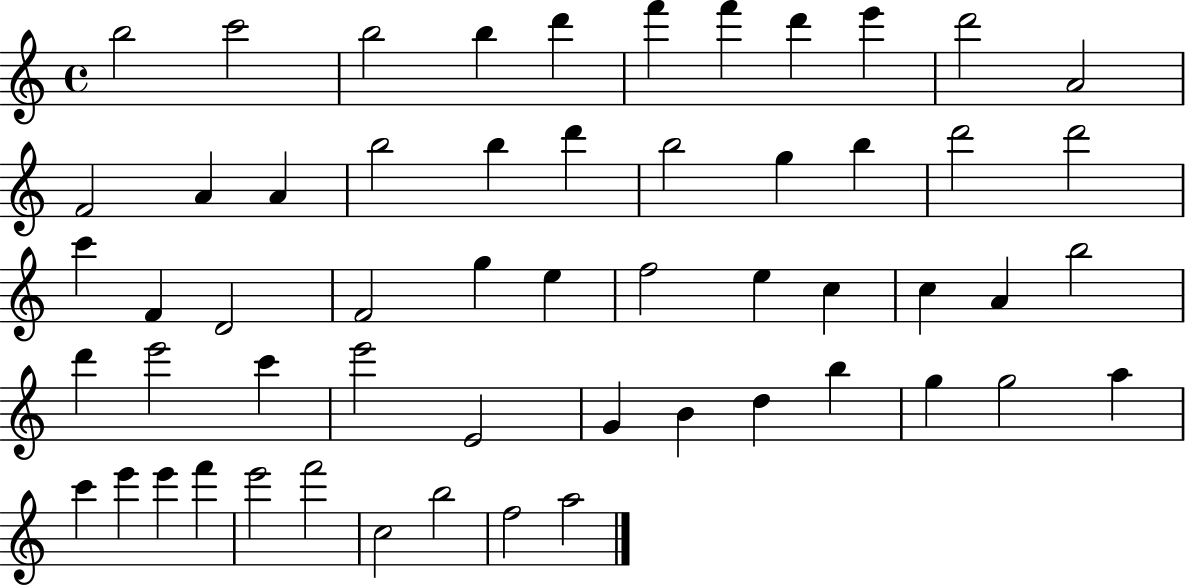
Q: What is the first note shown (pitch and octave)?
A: B5